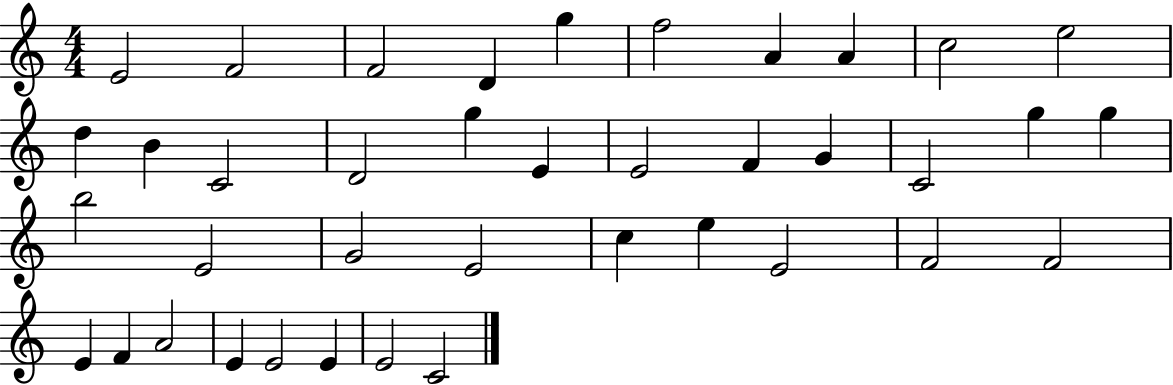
{
  \clef treble
  \numericTimeSignature
  \time 4/4
  \key c \major
  e'2 f'2 | f'2 d'4 g''4 | f''2 a'4 a'4 | c''2 e''2 | \break d''4 b'4 c'2 | d'2 g''4 e'4 | e'2 f'4 g'4 | c'2 g''4 g''4 | \break b''2 e'2 | g'2 e'2 | c''4 e''4 e'2 | f'2 f'2 | \break e'4 f'4 a'2 | e'4 e'2 e'4 | e'2 c'2 | \bar "|."
}